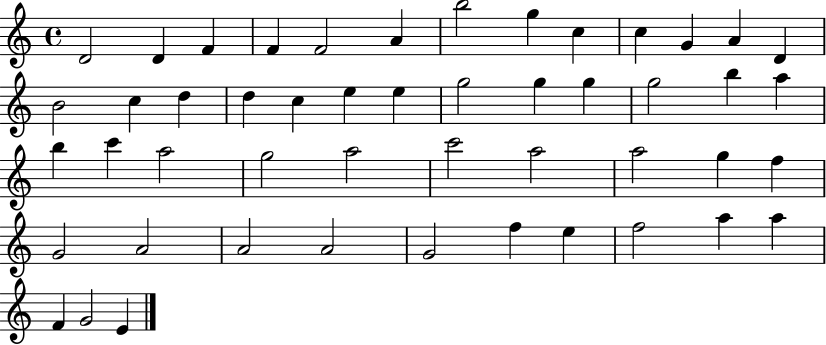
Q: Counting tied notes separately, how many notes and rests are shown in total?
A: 49